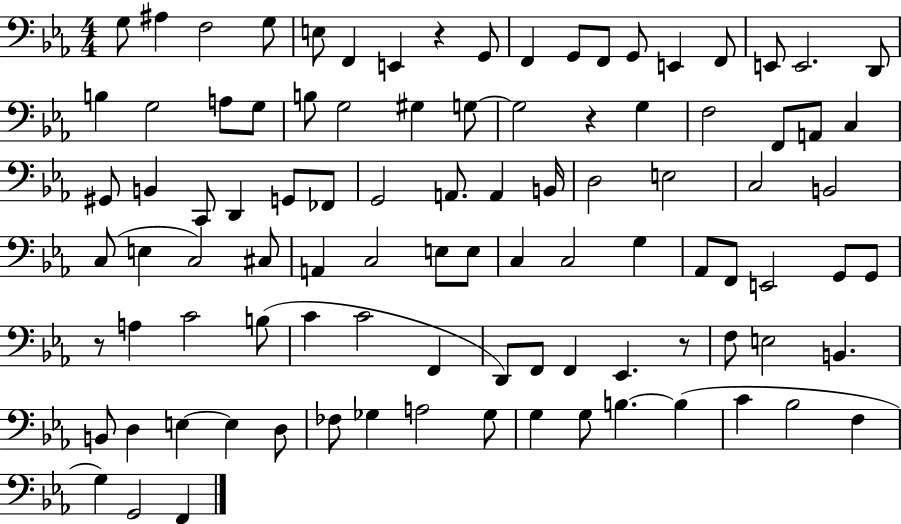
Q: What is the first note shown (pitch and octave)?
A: G3